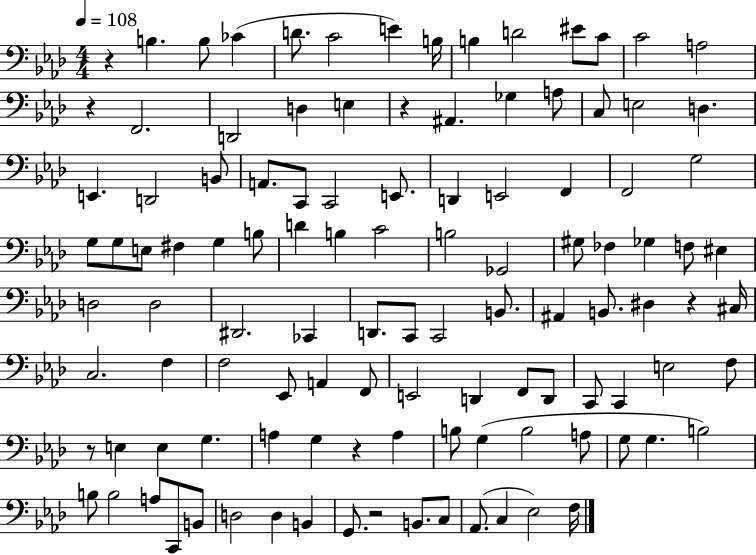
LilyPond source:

{
  \clef bass
  \numericTimeSignature
  \time 4/4
  \key aes \major
  \tempo 4 = 108
  r4 b4. b8 ces'4( | d'8. c'2 e'4) b16 | b4 d'2 eis'8 c'8 | c'2 a2 | \break r4 f,2. | d,2 d4 e4 | r4 ais,4. ges4 a8 | c8 e2 d4. | \break e,4. d,2 b,8 | a,8. c,8 c,2 e,8. | d,4 e,2 f,4 | f,2 g2 | \break g8 g8 e8 fis4 g4 b8 | d'4 b4 c'2 | b2 ges,2 | gis8 fes4 ges4 f8 eis4 | \break d2 d2 | dis,2. ces,4 | d,8. c,8 c,2 b,8. | ais,4 b,8. dis4 r4 cis16 | \break c2. f4 | f2 ees,8 a,4 f,8 | e,2 d,4 f,8 d,8 | c,8 c,4 e2 f8 | \break r8 e4 e4 g4. | a4 g4 r4 a4 | b8 g4( b2 a8 | g8 g4. b2) | \break b8 b2 a8 c,8 b,8 | d2 d4 b,4 | g,8. r2 b,8. c8 | aes,8.( c4 ees2) f16 | \break \bar "|."
}